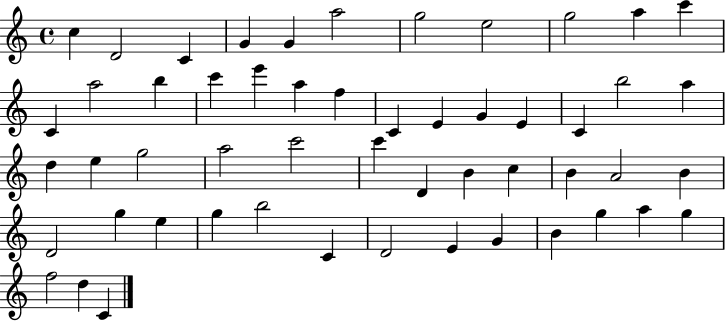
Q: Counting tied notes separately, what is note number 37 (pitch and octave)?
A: B4